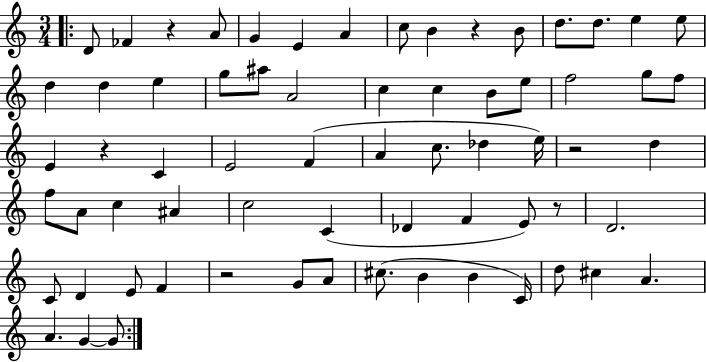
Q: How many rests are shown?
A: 6